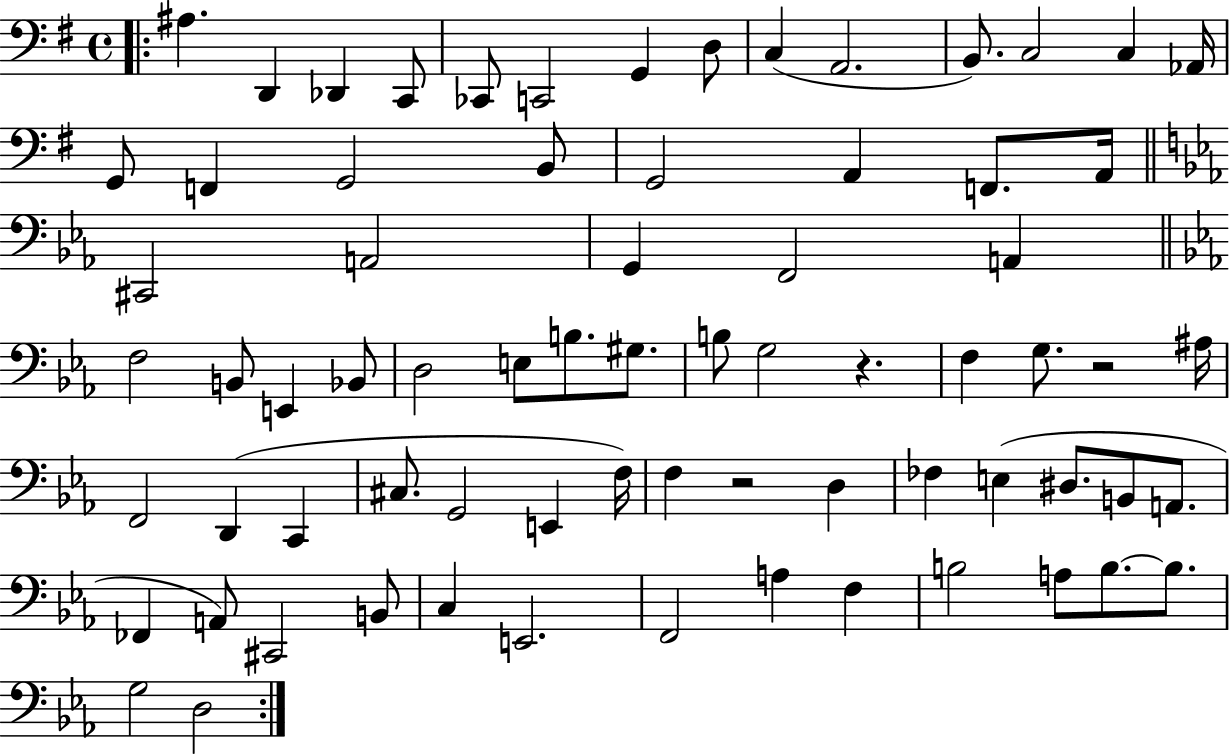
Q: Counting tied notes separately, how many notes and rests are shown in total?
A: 72